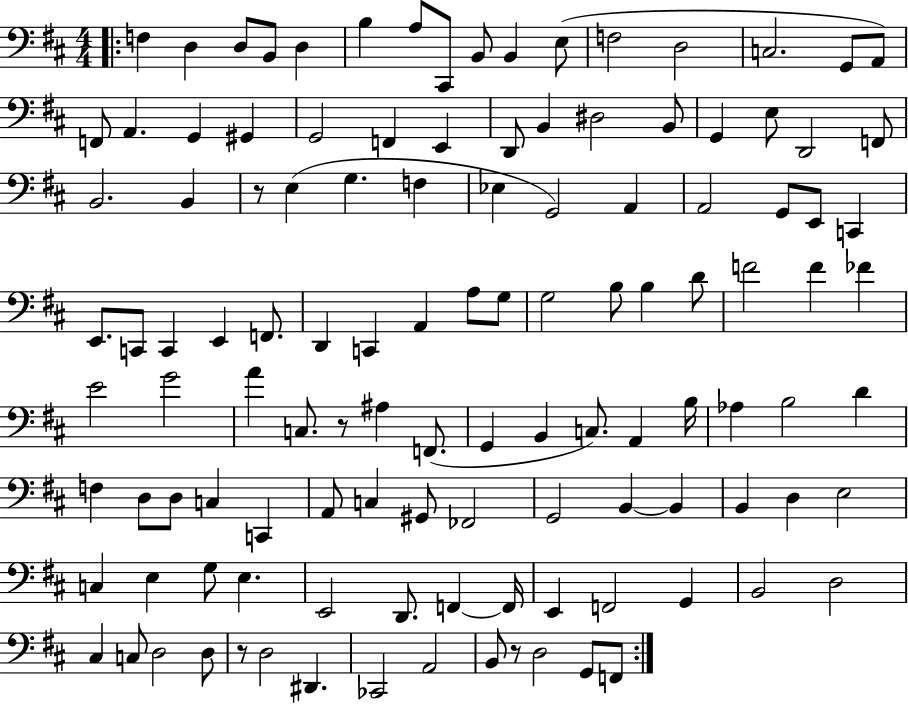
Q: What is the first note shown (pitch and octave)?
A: F3